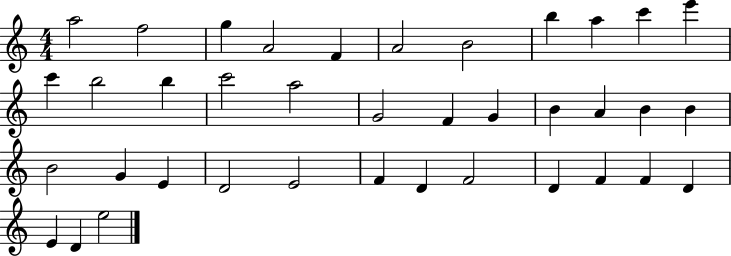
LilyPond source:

{
  \clef treble
  \numericTimeSignature
  \time 4/4
  \key c \major
  a''2 f''2 | g''4 a'2 f'4 | a'2 b'2 | b''4 a''4 c'''4 e'''4 | \break c'''4 b''2 b''4 | c'''2 a''2 | g'2 f'4 g'4 | b'4 a'4 b'4 b'4 | \break b'2 g'4 e'4 | d'2 e'2 | f'4 d'4 f'2 | d'4 f'4 f'4 d'4 | \break e'4 d'4 e''2 | \bar "|."
}